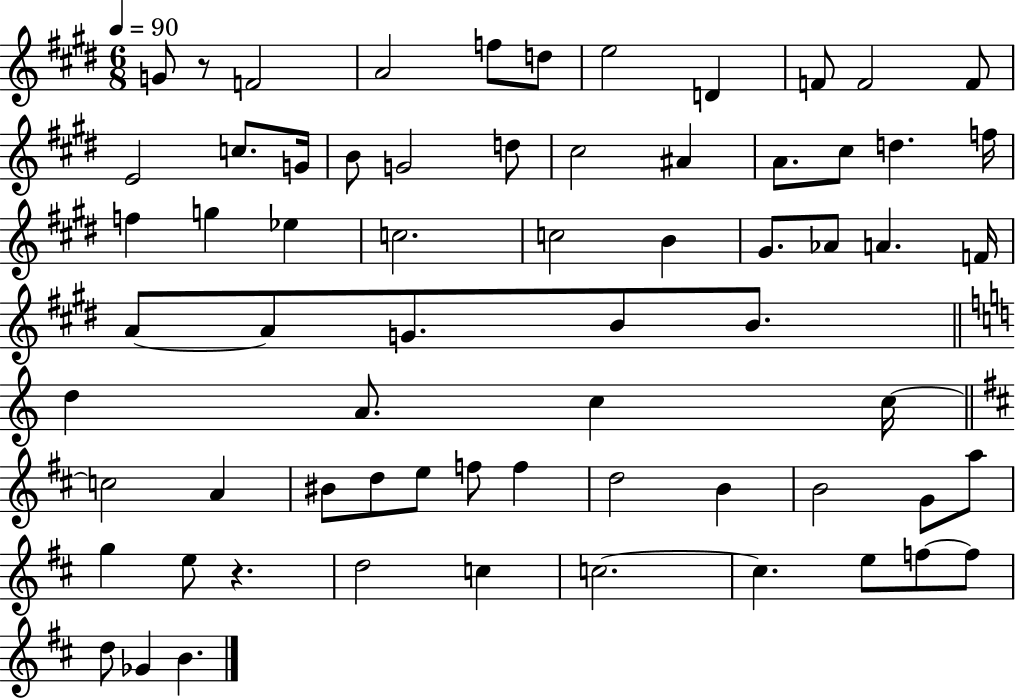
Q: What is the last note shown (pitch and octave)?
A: B4